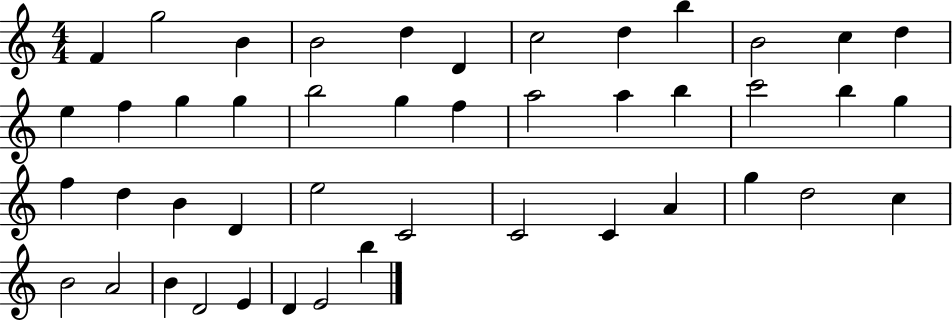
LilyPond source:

{
  \clef treble
  \numericTimeSignature
  \time 4/4
  \key c \major
  f'4 g''2 b'4 | b'2 d''4 d'4 | c''2 d''4 b''4 | b'2 c''4 d''4 | \break e''4 f''4 g''4 g''4 | b''2 g''4 f''4 | a''2 a''4 b''4 | c'''2 b''4 g''4 | \break f''4 d''4 b'4 d'4 | e''2 c'2 | c'2 c'4 a'4 | g''4 d''2 c''4 | \break b'2 a'2 | b'4 d'2 e'4 | d'4 e'2 b''4 | \bar "|."
}